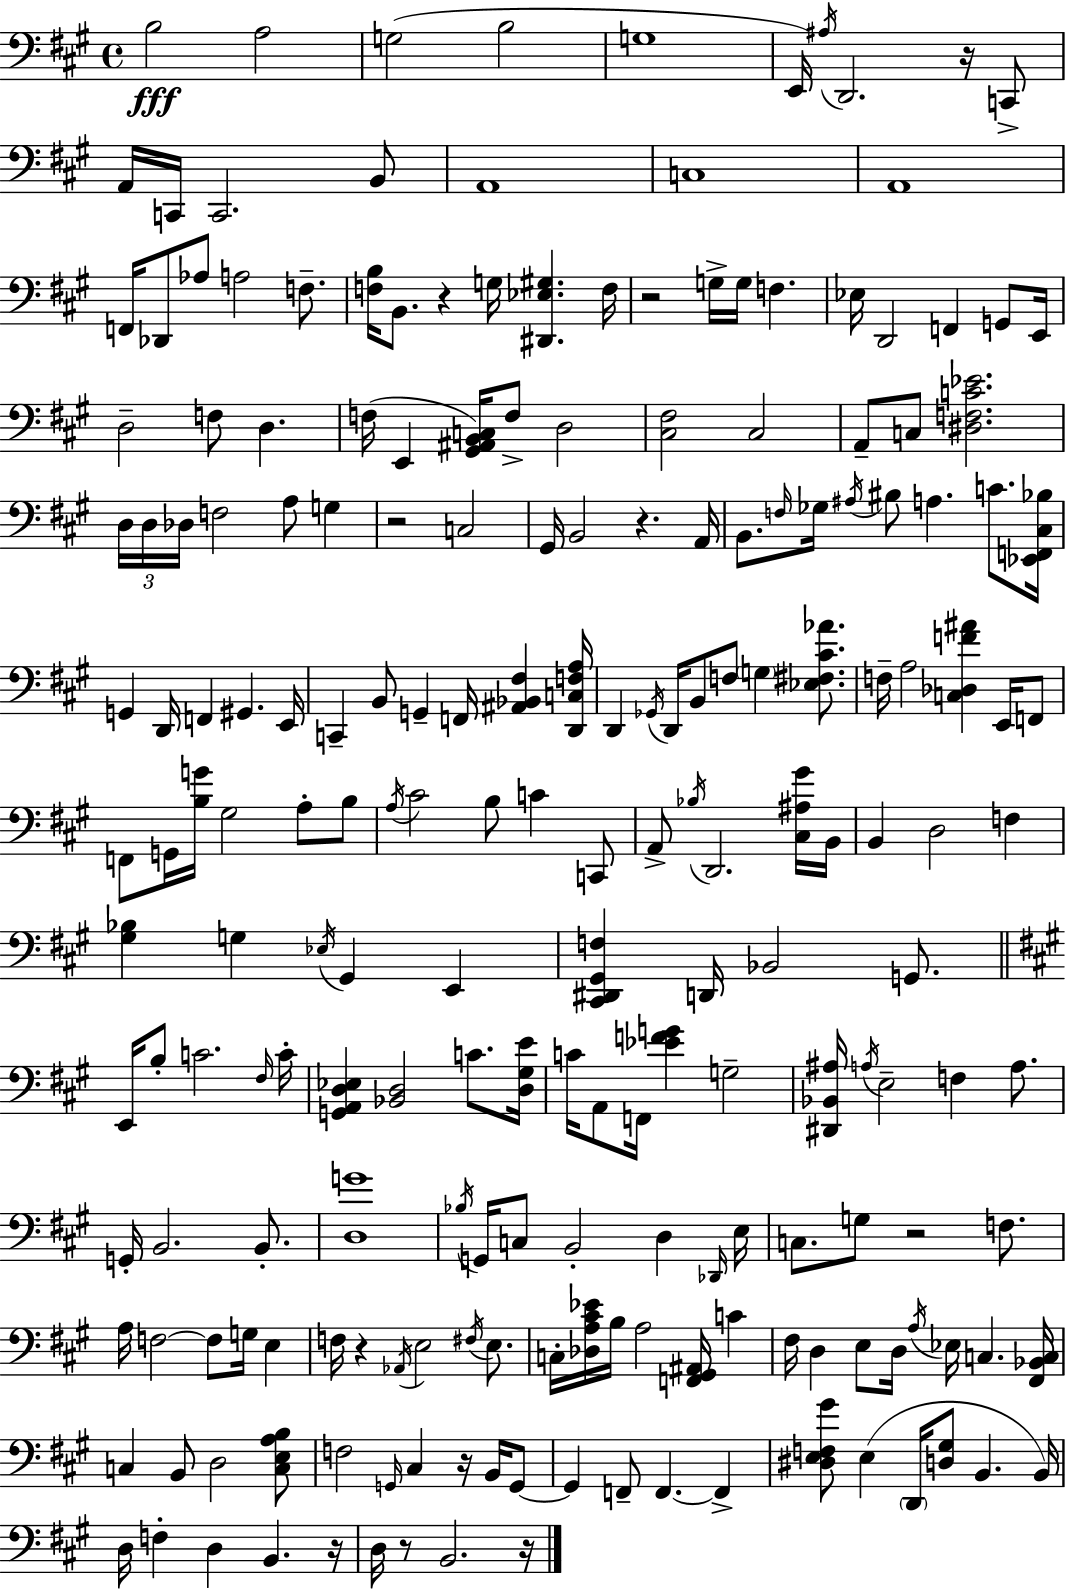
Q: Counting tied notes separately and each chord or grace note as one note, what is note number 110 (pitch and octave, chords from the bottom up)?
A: Eb3